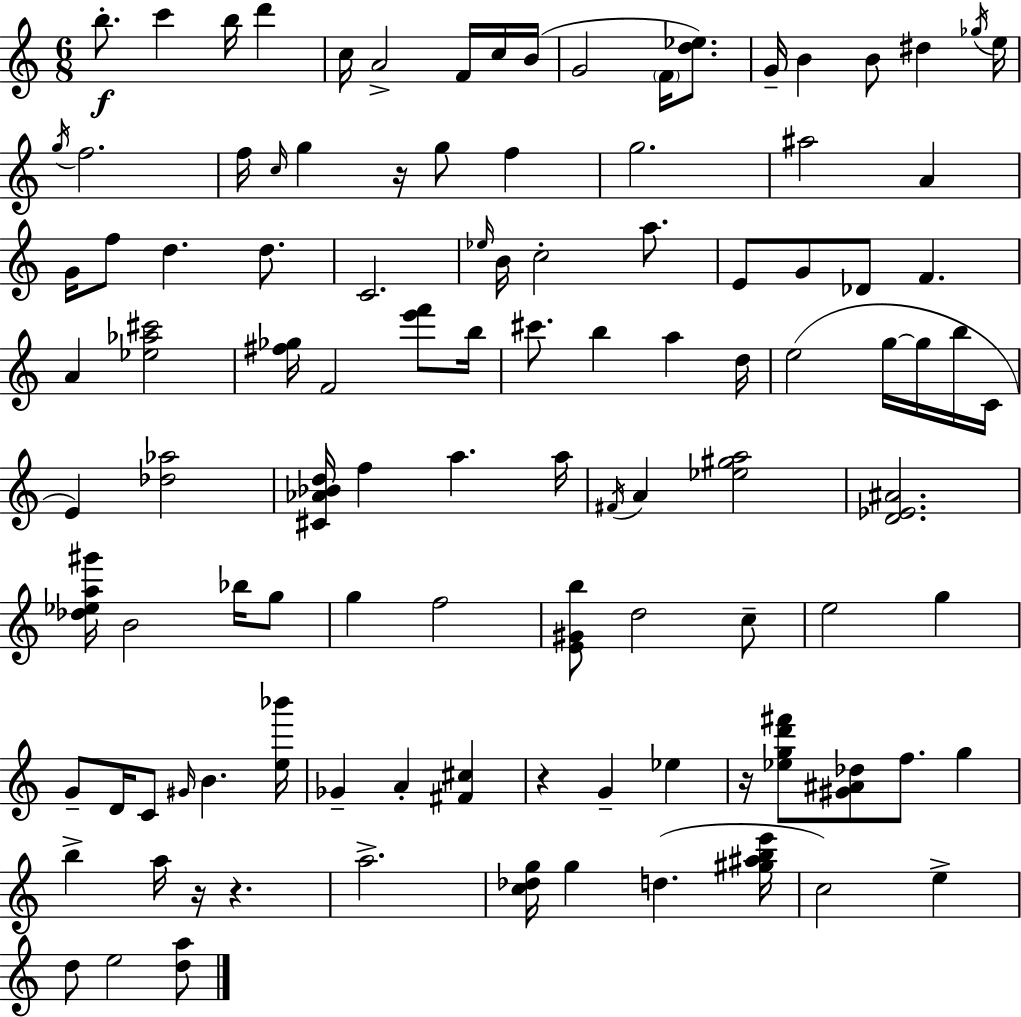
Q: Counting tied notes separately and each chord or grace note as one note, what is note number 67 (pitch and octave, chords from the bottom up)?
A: [Db5,Eb5,A5,G#6]